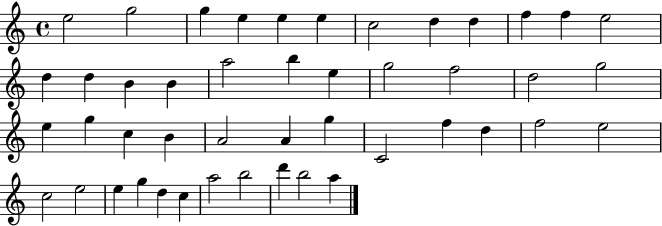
X:1
T:
M:C
L:1/8
K:C
e4 g4 | g2 e2 e2 e2 | c4 d2 d2 | f2 f2 e4 |
d2 d2 B2 B2 | a4 b2 e2 | g4 f4 | d4 g4 |
e2 g2 c2 B2 | A4 A2 g2 | C4 f2 d2 | f4 e4 |
c4 e4 | e2 g2 d2 c2 | a4 b4 | d'2 b4 a2 |]